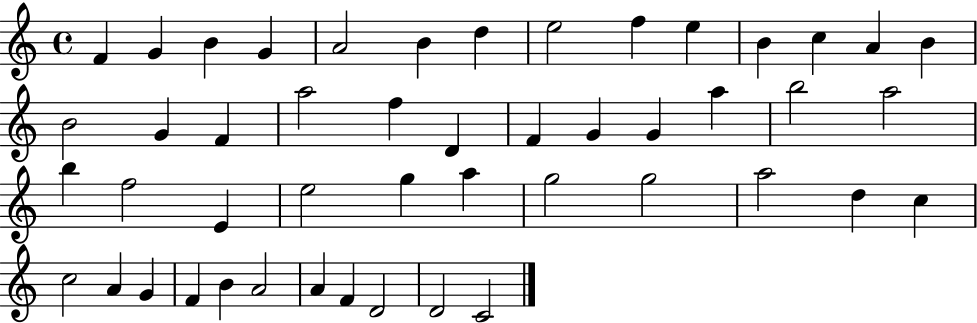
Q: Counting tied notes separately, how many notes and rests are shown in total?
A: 48